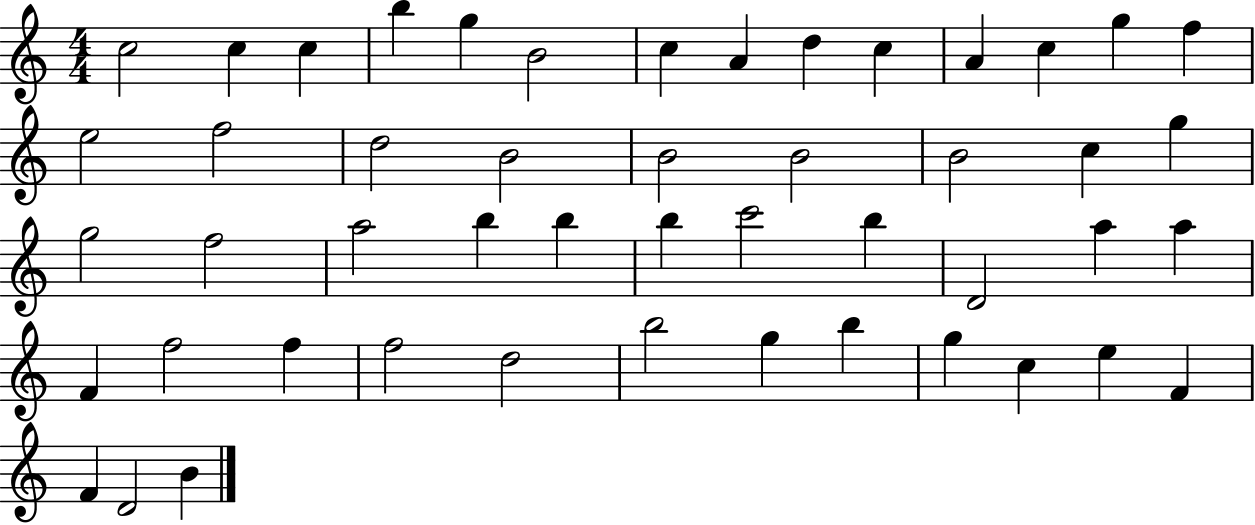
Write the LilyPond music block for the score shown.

{
  \clef treble
  \numericTimeSignature
  \time 4/4
  \key c \major
  c''2 c''4 c''4 | b''4 g''4 b'2 | c''4 a'4 d''4 c''4 | a'4 c''4 g''4 f''4 | \break e''2 f''2 | d''2 b'2 | b'2 b'2 | b'2 c''4 g''4 | \break g''2 f''2 | a''2 b''4 b''4 | b''4 c'''2 b''4 | d'2 a''4 a''4 | \break f'4 f''2 f''4 | f''2 d''2 | b''2 g''4 b''4 | g''4 c''4 e''4 f'4 | \break f'4 d'2 b'4 | \bar "|."
}